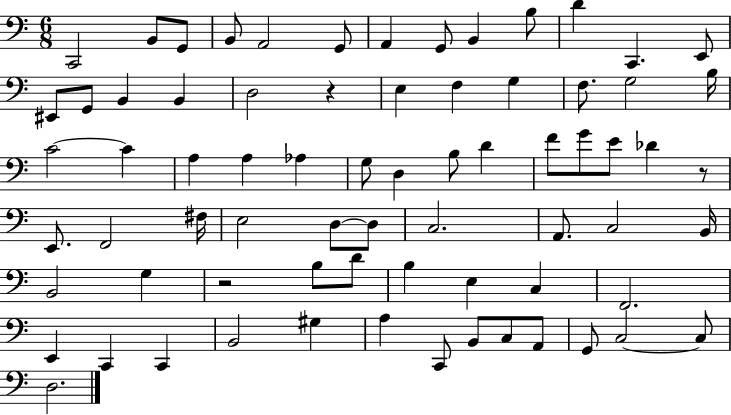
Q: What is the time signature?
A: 6/8